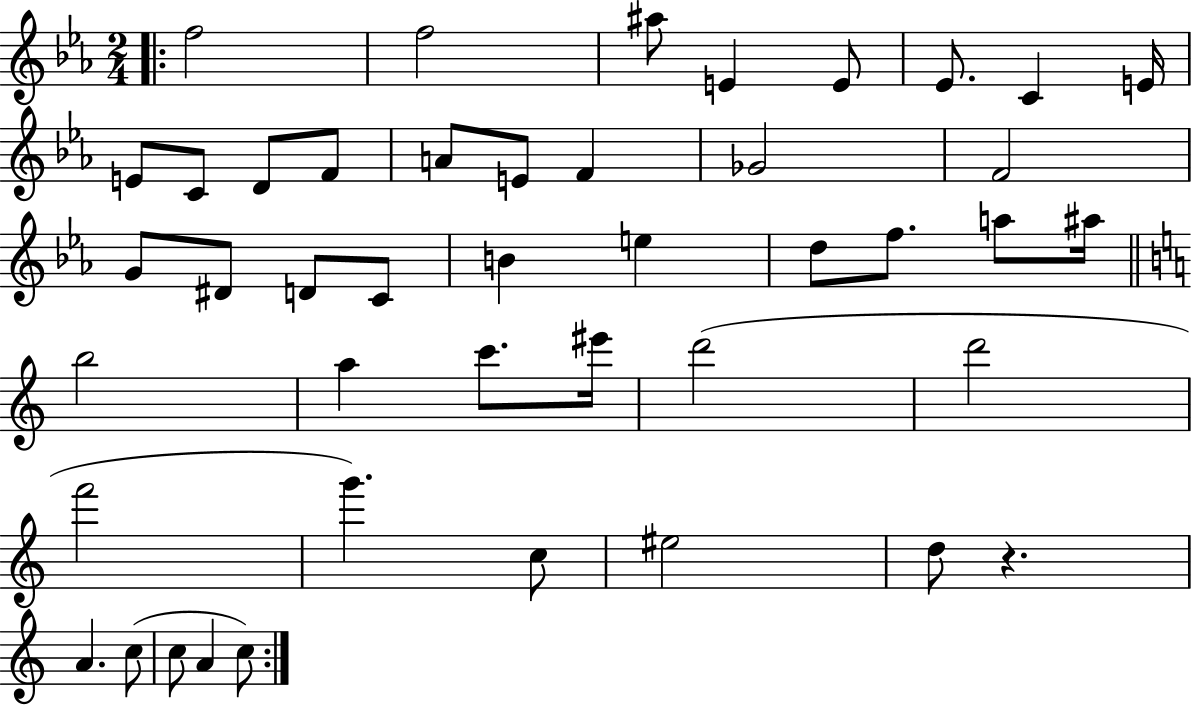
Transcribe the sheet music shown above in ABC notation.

X:1
T:
M:2/4
L:1/8
K:Eb
|: f4 | f4 | ^a =E2 =E | E3/2 C2 =E/2 |
=E C D F | =A =E F2 | _G4 | F4 |
G ^D =D C | =B2 =e2 | d f3/2 =a ^a/2 ||
K:C
b4 | a2 c'3/2 ^e'/2 | (d'4 | d'4 |
f'4 | g'3) c | ^e4 | d z3 |
A3 (c | c A2 c) :|